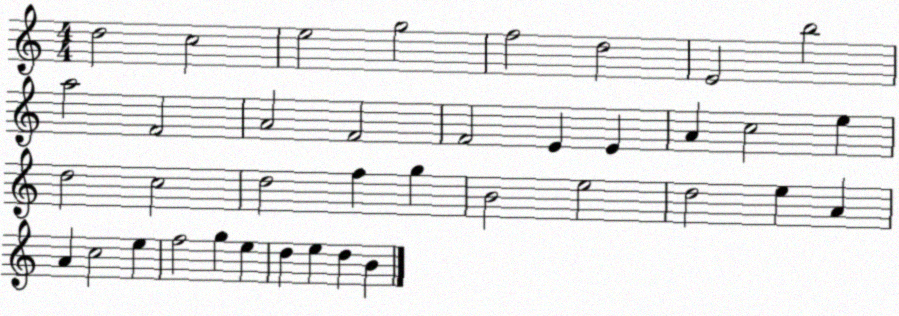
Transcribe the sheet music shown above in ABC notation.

X:1
T:
M:4/4
L:1/8
K:C
d4 c4 | e4 g4 | f4 d4 | E4 b4 |
a4 F4 | A4 F4 | F4 E2 E2 | A2 c4 e2 |
d4 c4 | d4 f2 g2 | B4 e4 | d4 e2 A2 |
A2 c4 e2 | f4 g2 e2 | d2 e2 d2 B2 |]